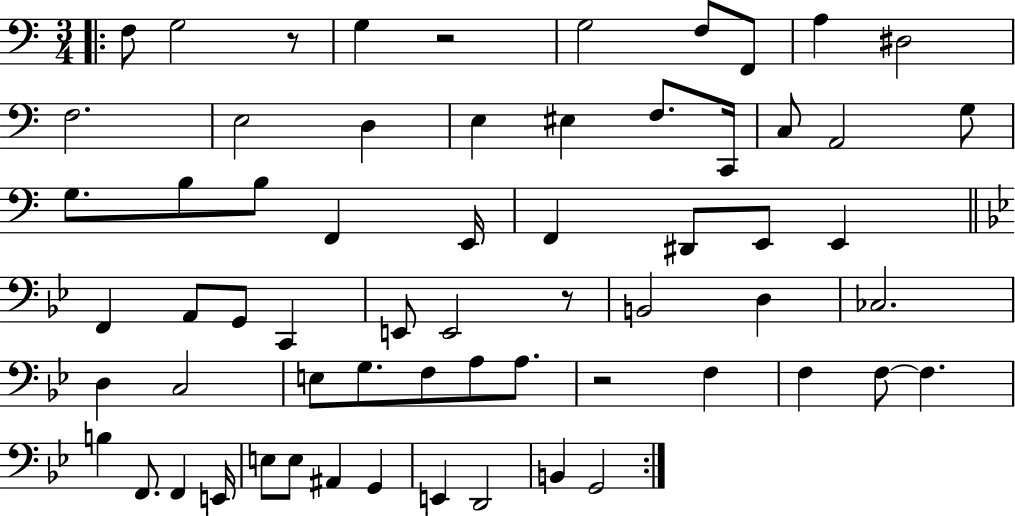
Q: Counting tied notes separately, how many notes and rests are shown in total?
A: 63